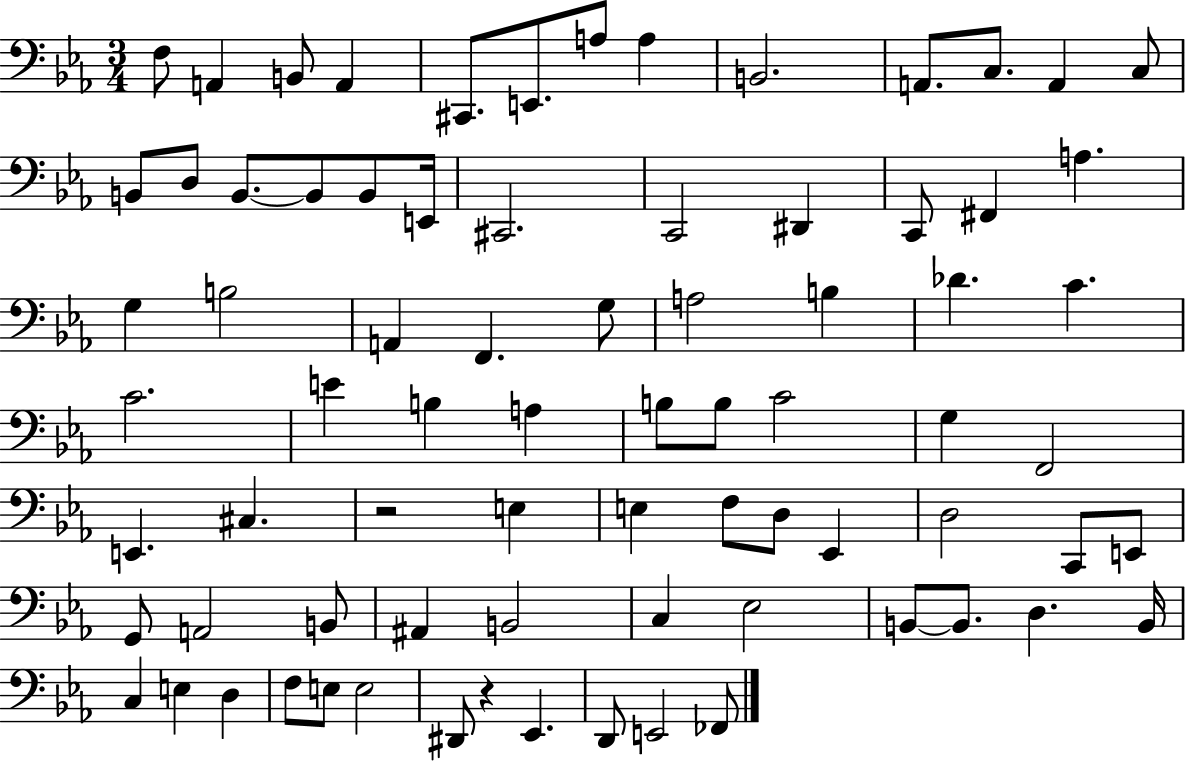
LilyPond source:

{
  \clef bass
  \numericTimeSignature
  \time 3/4
  \key ees \major
  f8 a,4 b,8 a,4 | cis,8. e,8. a8 a4 | b,2. | a,8. c8. a,4 c8 | \break b,8 d8 b,8.~ b,8 b,8 e,16 | cis,2. | c,2 dis,4 | c,8 fis,4 a4. | \break g4 b2 | a,4 f,4. g8 | a2 b4 | des'4. c'4. | \break c'2. | e'4 b4 a4 | b8 b8 c'2 | g4 f,2 | \break e,4. cis4. | r2 e4 | e4 f8 d8 ees,4 | d2 c,8 e,8 | \break g,8 a,2 b,8 | ais,4 b,2 | c4 ees2 | b,8~ b,8. d4. b,16 | \break c4 e4 d4 | f8 e8 e2 | dis,8 r4 ees,4. | d,8 e,2 fes,8 | \break \bar "|."
}